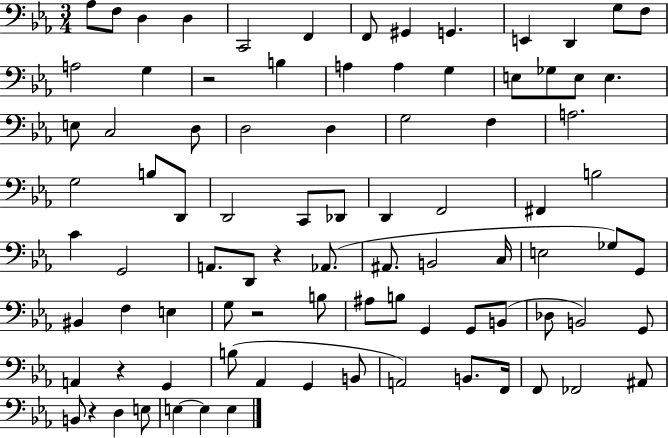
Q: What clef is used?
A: bass